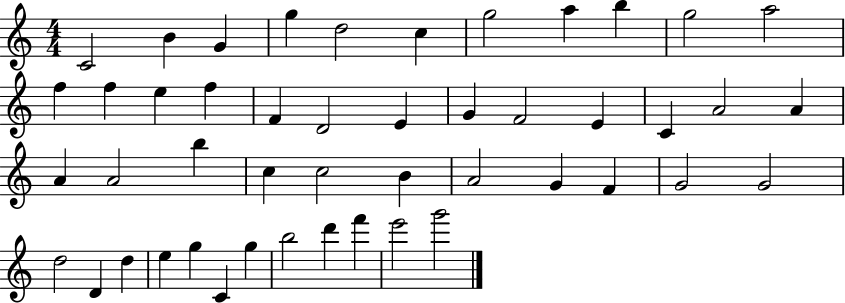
C4/h B4/q G4/q G5/q D5/h C5/q G5/h A5/q B5/q G5/h A5/h F5/q F5/q E5/q F5/q F4/q D4/h E4/q G4/q F4/h E4/q C4/q A4/h A4/q A4/q A4/h B5/q C5/q C5/h B4/q A4/h G4/q F4/q G4/h G4/h D5/h D4/q D5/q E5/q G5/q C4/q G5/q B5/h D6/q F6/q E6/h G6/h